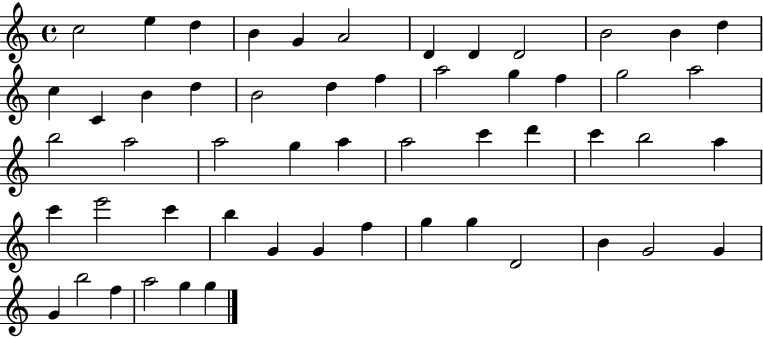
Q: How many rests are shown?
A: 0